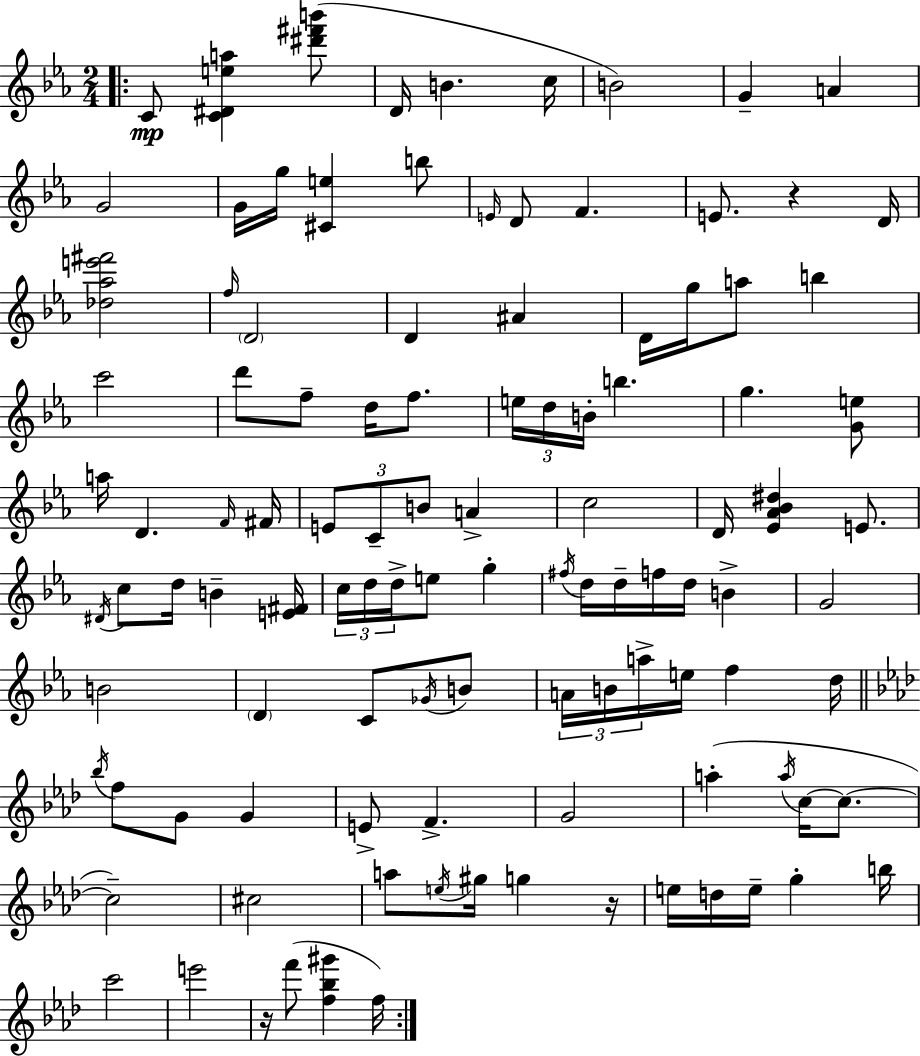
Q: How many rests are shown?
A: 3